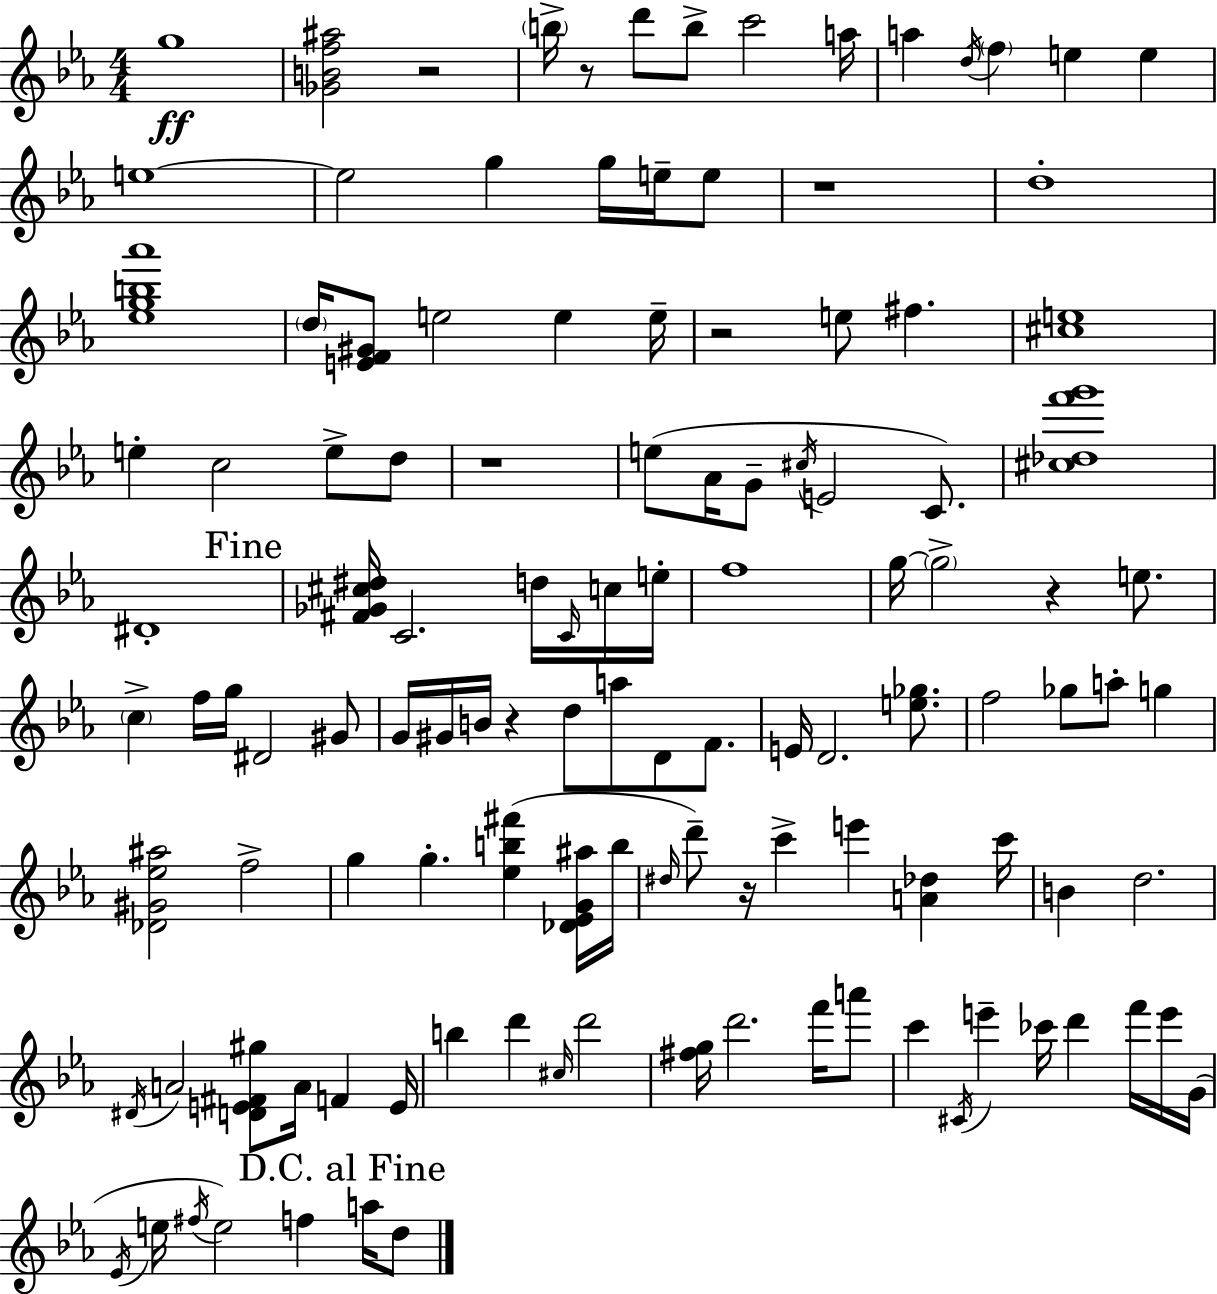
G5/w [Gb4,B4,F5,A#5]/h R/h B5/s R/e D6/e B5/e C6/h A5/s A5/q {D5/s} F5/q E5/q E5/q E5/w E5/h G5/q G5/s E5/s E5/e R/w D5/w [Eb5,G5,B5,Ab6]/w D5/s [E4,F4,G#4]/e E5/h E5/q E5/s R/h E5/e F#5/q. [C#5,E5]/w E5/q C5/h E5/e D5/e R/w E5/e Ab4/s G4/e {C#5/s} E4/h C4/e. [C#5,Db5,F6,G6]/w D#4/w [F#4,Gb4,C#5,D#5]/s C4/h. D5/s {C4/s} C5/s E5/s F5/w G5/s G5/h R/q E5/e. C5/q F5/s G5/s D#4/h G#4/e G4/s G#4/s B4/s R/q D5/e A5/e D4/e F4/e. E4/s D4/h. [E5,Gb5]/e. F5/h Gb5/e A5/e G5/q [Db4,G#4,Eb5,A#5]/h F5/h G5/q G5/q. [Eb5,B5,F#6]/q [Db4,Eb4,G4,A#5]/s B5/s {D#5/s} D6/e R/s C6/q E6/q [A4,Db5]/q C6/s B4/q D5/h. {D#4/s} A4/h [D4,E4,F#4,G#5]/e A4/s F4/q E4/s B5/q D6/q {C#5/s} D6/h [F#5,G5]/s D6/h. F6/s A6/e C6/q {C#4/s} E6/q Cb6/s D6/q F6/s E6/s G4/s {Eb4/s} E5/s {F#5/s} E5/h F5/q A5/s D5/e